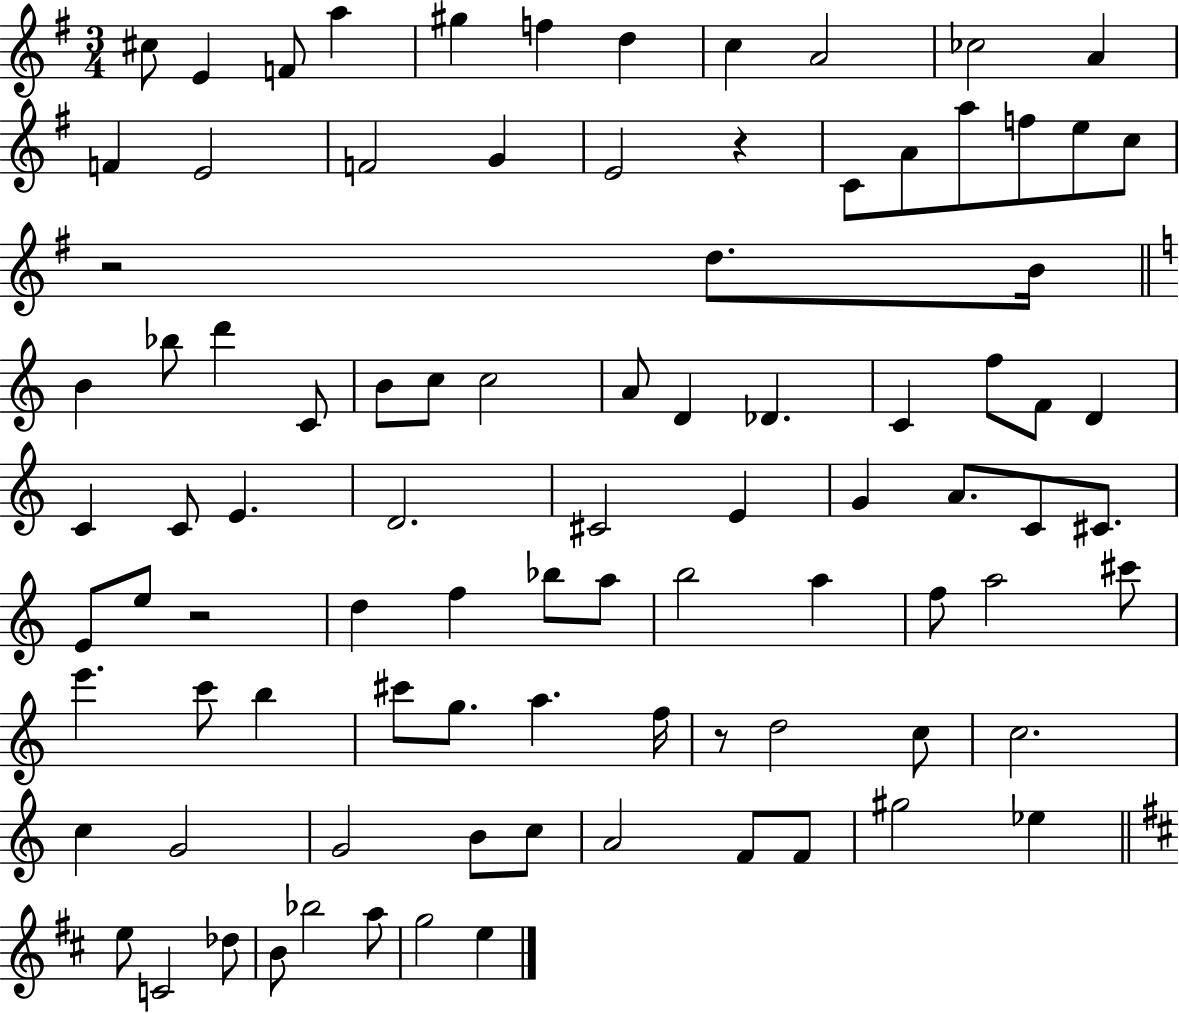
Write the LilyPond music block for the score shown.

{
  \clef treble
  \numericTimeSignature
  \time 3/4
  \key g \major
  cis''8 e'4 f'8 a''4 | gis''4 f''4 d''4 | c''4 a'2 | ces''2 a'4 | \break f'4 e'2 | f'2 g'4 | e'2 r4 | c'8 a'8 a''8 f''8 e''8 c''8 | \break r2 d''8. b'16 | \bar "||" \break \key c \major b'4 bes''8 d'''4 c'8 | b'8 c''8 c''2 | a'8 d'4 des'4. | c'4 f''8 f'8 d'4 | \break c'4 c'8 e'4. | d'2. | cis'2 e'4 | g'4 a'8. c'8 cis'8. | \break e'8 e''8 r2 | d''4 f''4 bes''8 a''8 | b''2 a''4 | f''8 a''2 cis'''8 | \break e'''4. c'''8 b''4 | cis'''8 g''8. a''4. f''16 | r8 d''2 c''8 | c''2. | \break c''4 g'2 | g'2 b'8 c''8 | a'2 f'8 f'8 | gis''2 ees''4 | \break \bar "||" \break \key d \major e''8 c'2 des''8 | b'8 bes''2 a''8 | g''2 e''4 | \bar "|."
}